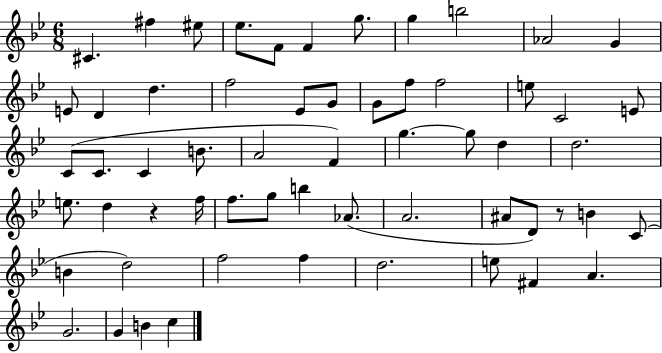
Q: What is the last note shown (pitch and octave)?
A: C5